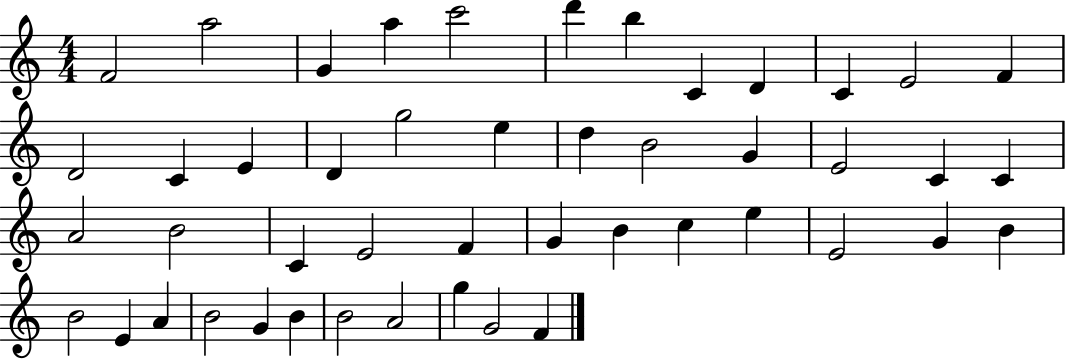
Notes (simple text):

F4/h A5/h G4/q A5/q C6/h D6/q B5/q C4/q D4/q C4/q E4/h F4/q D4/h C4/q E4/q D4/q G5/h E5/q D5/q B4/h G4/q E4/h C4/q C4/q A4/h B4/h C4/q E4/h F4/q G4/q B4/q C5/q E5/q E4/h G4/q B4/q B4/h E4/q A4/q B4/h G4/q B4/q B4/h A4/h G5/q G4/h F4/q